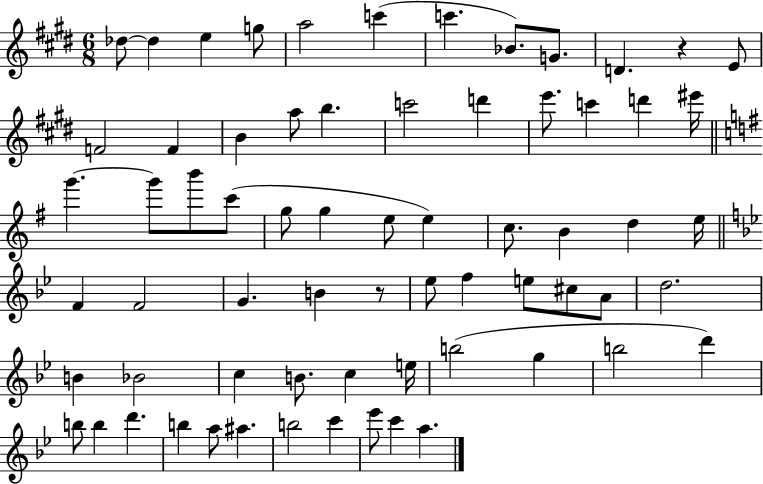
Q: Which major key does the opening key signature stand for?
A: E major